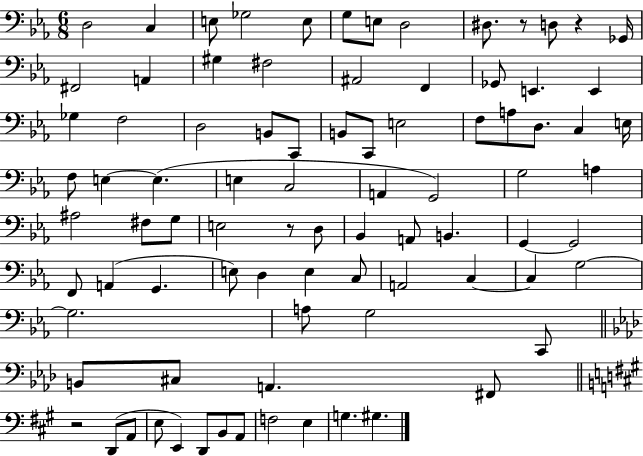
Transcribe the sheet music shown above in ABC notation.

X:1
T:
M:6/8
L:1/8
K:Eb clef=bass
D,4 C,2 | =E, _G,4 =E, | G, =E, D,4 | ^D,3/2 z =D, z2 _G,,/2 |
^F,,4 =A,,2 | ^G,2 ^F,4 | ^A,,4 F,,2 | _G,, =E,,3 =E,,2 |
_G,2 F,4 | D,4 =B,, C,, | =B,, C,, =E,4 | F, =A, D,3/2 C,2 =E,/2 |
F, =E,2- (=E,3 | =E,2 C,4 | =A,,2 G,,4) | G,4 =A,2 |
^A,4 ^F, G, | =E,4 z D, | B,,2 =A,, =B,,3 | G,,2- G,,4 |
F,, (=A,,2 G,,3 | =E,) D,2 =E,2 C, | =A,,4 C,2- | C,2 G,4- |
G,6 | =A, G,4 C,, ||
K:Ab clef=bass
=B,, ^C, =A,,3 ^F,, ||
K:A clef=bass
z4 (D,, A,, | E, E,,2) D,, B,, A,, | =F,4 E,2 | =G,3 ^G,3 |]